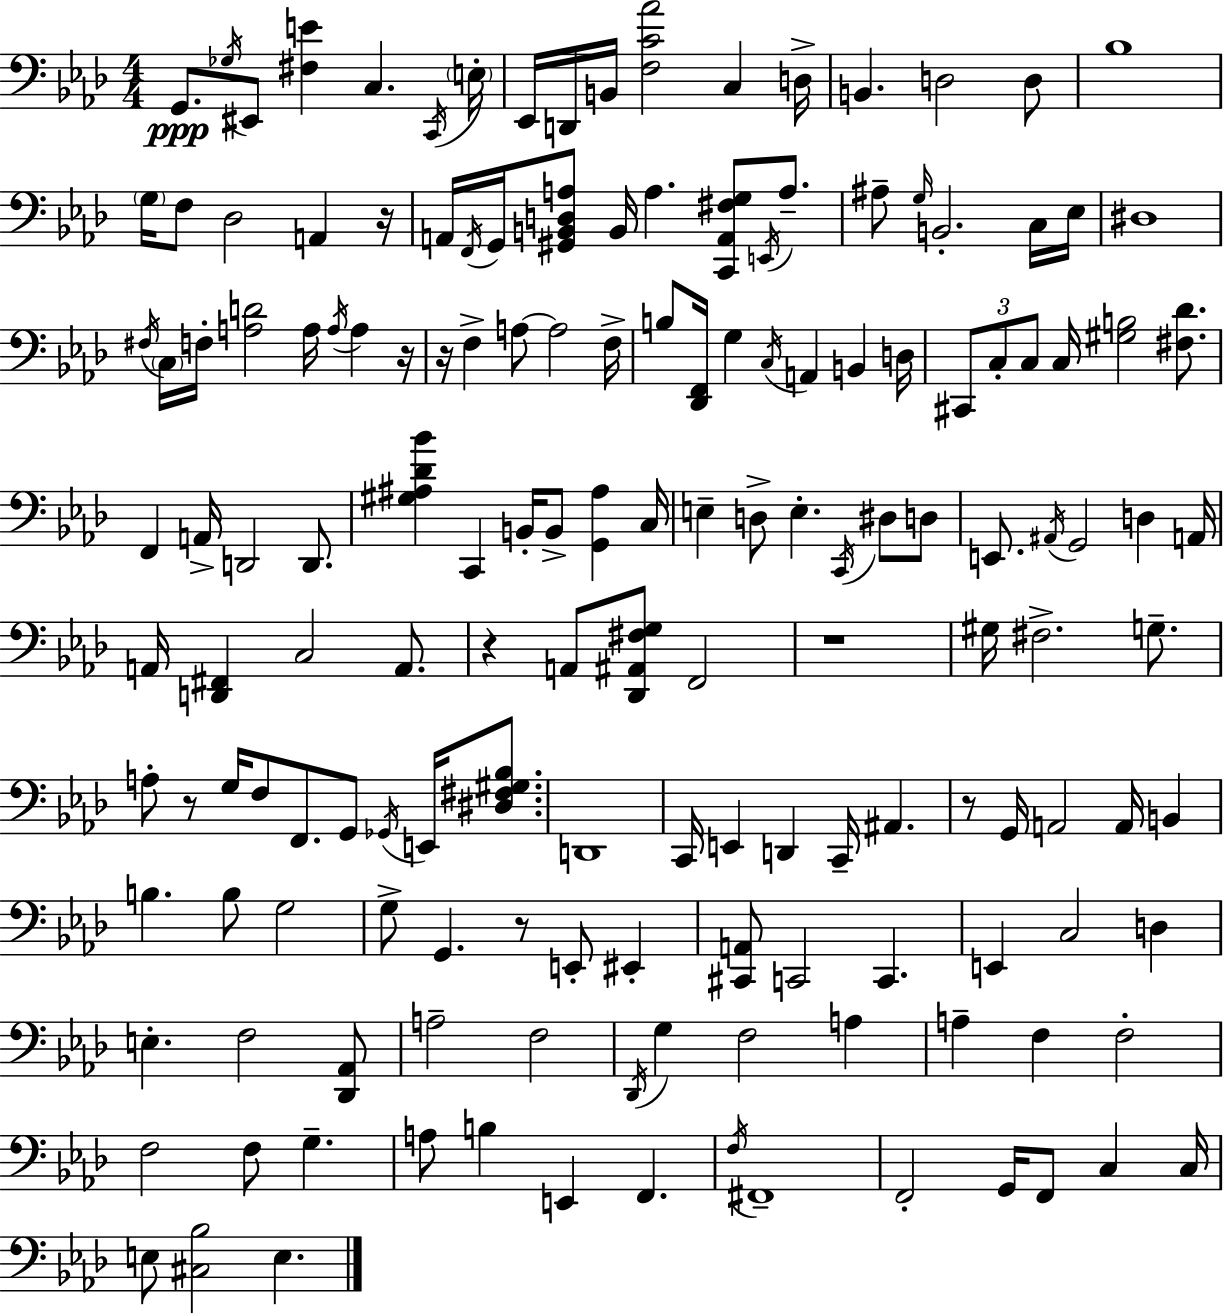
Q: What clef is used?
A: bass